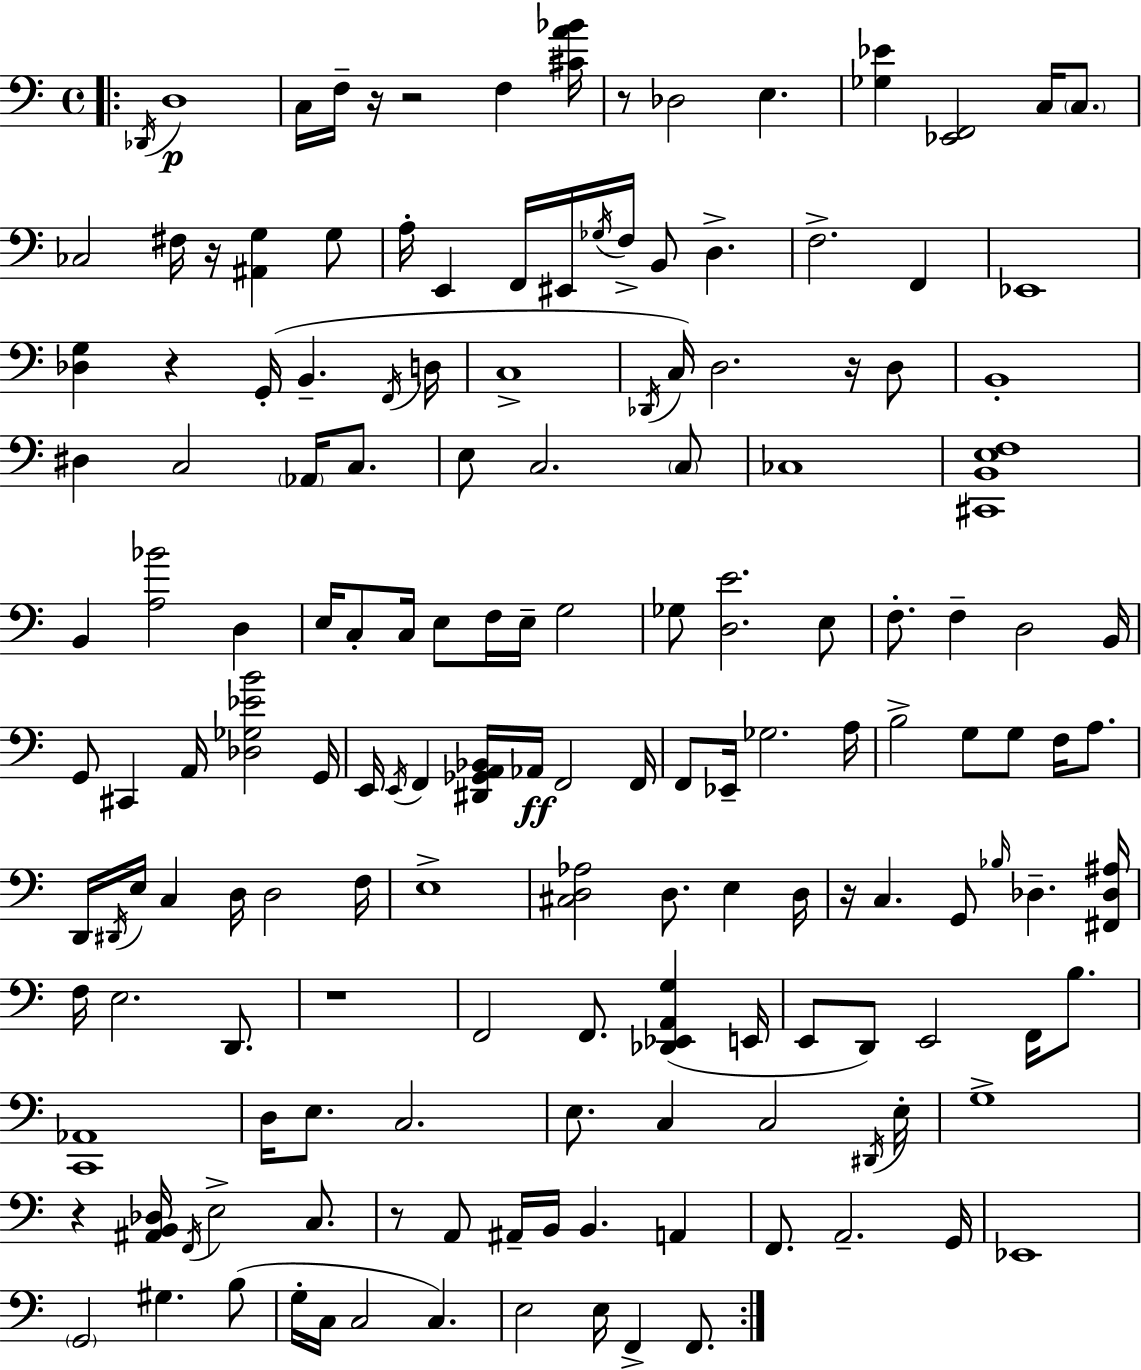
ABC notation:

X:1
T:
M:C
L:1/8
K:C clef=bass
|: {/_D,,/2} !p!=D,8 | C,/2 !tenuto!F,/2 z/2 z4 F,2 [^CA_B]/2 | z _D,4 E,3 | [_G,_E]2 [_E,,F,,]4 C,/2 C,3/2 |
_C,4 ^F,/2 z/2 [^A,,G,]2 G, | .A,/2 E,,2 F,,/2 ^E,,/2 {/_G,/2} !accent!F,/2 B,, !accent!D,3 | !accent!F,6 F,,2 | _E,,8 |
[_D,G,]2 z2 (.G,,/2 !tenuto!B,,3 {/F,,/2} =D,/2 | !accent!C,8 | {/_D,,/2} C,/2) =D,6 z/2 =D, | .B,,8 |
^D,2 C,4 _A,,/2 C,3/2 | E, C,6 C, | _C,8 | [^C,,B,,E,F,]8 |
B,,2 [A,_B]4 D,2 | E,/2 .C, C,/2 E, F,/2 !tenuto!E,/2 G,4 | _G, [D,E]6 E, | .F,3/2 !tenuto!F,2 D,4 B,,/2 |
G,, ^C,,2 A,,/2 [_D,_G,_EB]4 =G,,/2 | E,,/2 {/E,,/2} F,,2 [^D,,_G,,A,,_B,,]/2 !ff!_A,,/2 F,,4 F,,/2 | F,, !tenuto!_E,,/2 _G,6 A,/2 | !accent!B,4 G, G, F,/2 A,3/2 |
D,,/2 {/^D,,/2} E,/2 C,2 =D,/2 =D,4 F,/2 | !accent!E,8 | [^C,D,_A,]4 D,3/2 E,2 D,/2 | z/2 C,3 G,, {_B,/2} !tenuto!_D,3 [^F,,_D,^A,]/2 |
F,/2 E,6 D,,3/2 | z8 | F,,4 F,,3/2 ([_D,,_E,,A,,G,]2 =E,,/2 | E,, D,,) E,,4 F,,/2 B,3/2 |
[C,,_A,,]8 | D,/2 E,3/2 C,6 | E,3/2 C,2 C,4 {/^D,,/2} .E,/2 | !accent!G,8 |
z2 [^A,,B,,_D,]/2 {/F,,/2} !accent!E,4 C,3/2 | z A,, !tenuto!^A,,/2 B,,/2 B,,3 =A,,2 | F,,3/2 !tenuto!A,,6 G,,/2 | _E,,8 |
G,,4 ^G,3 (B, | .G,/2 C,/2 C,4 C,3) | E,4 E,/2 !accent!F,,2 F,,3/2 :|